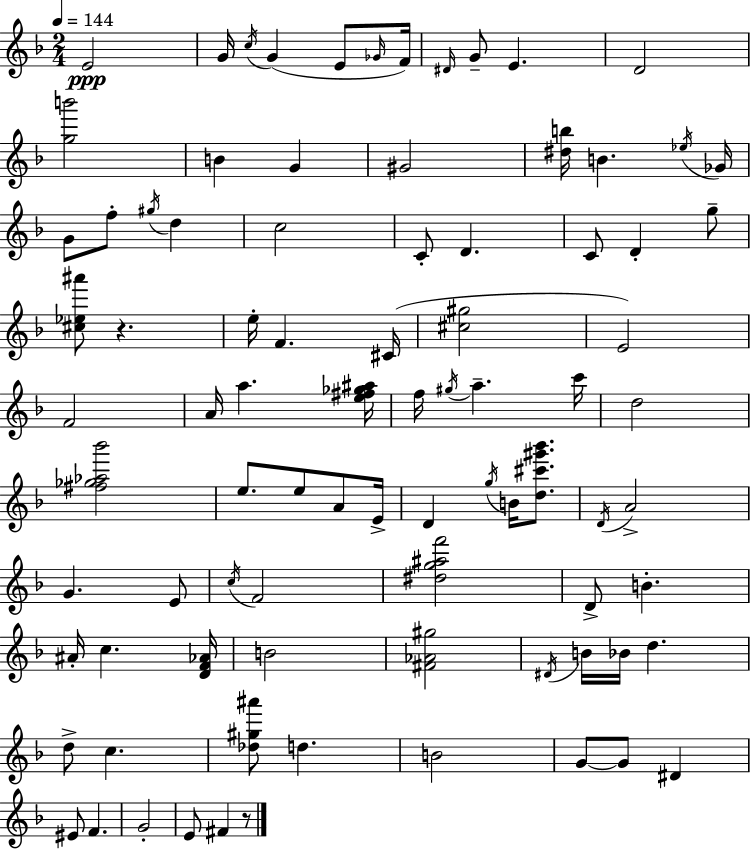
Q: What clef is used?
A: treble